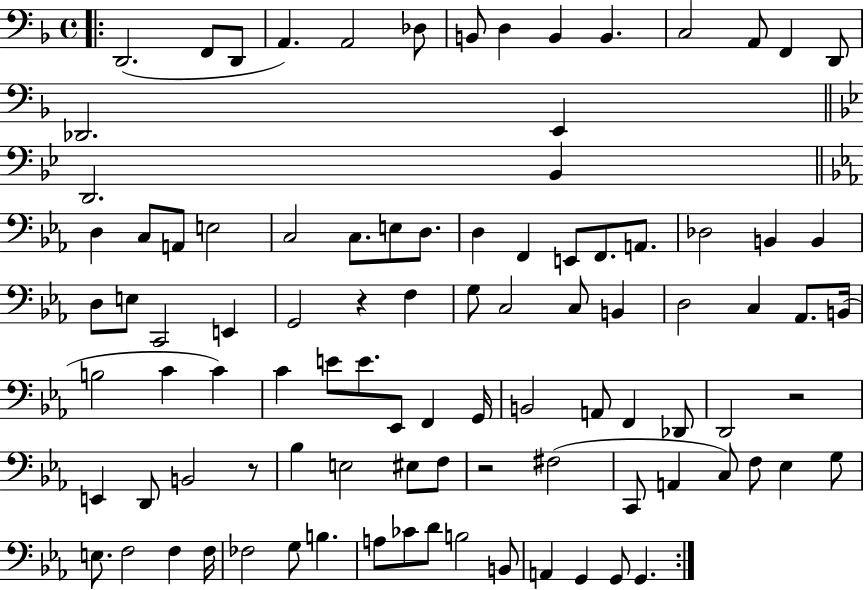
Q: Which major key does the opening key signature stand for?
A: F major